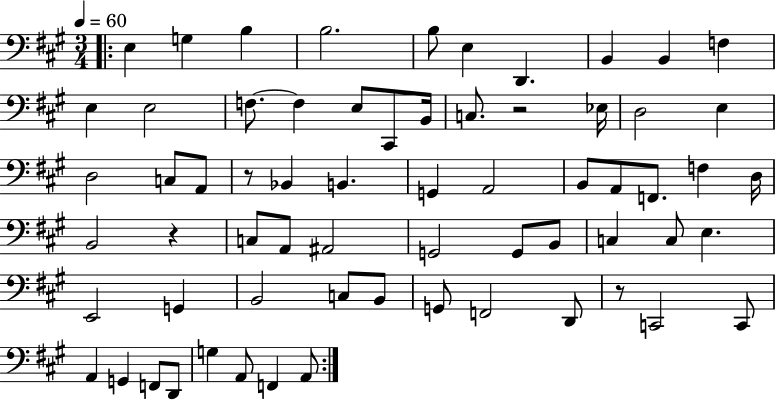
E3/q G3/q B3/q B3/h. B3/e E3/q D2/q. B2/q B2/q F3/q E3/q E3/h F3/e. F3/q E3/e C#2/e B2/s C3/e. R/h Eb3/s D3/h E3/q D3/h C3/e A2/e R/e Bb2/q B2/q. G2/q A2/h B2/e A2/e F2/e. F3/q D3/s B2/h R/q C3/e A2/e A#2/h G2/h G2/e B2/e C3/q C3/e E3/q. E2/h G2/q B2/h C3/e B2/e G2/e F2/h D2/e R/e C2/h C2/e A2/q G2/q F2/e D2/e G3/q A2/e F2/q A2/e